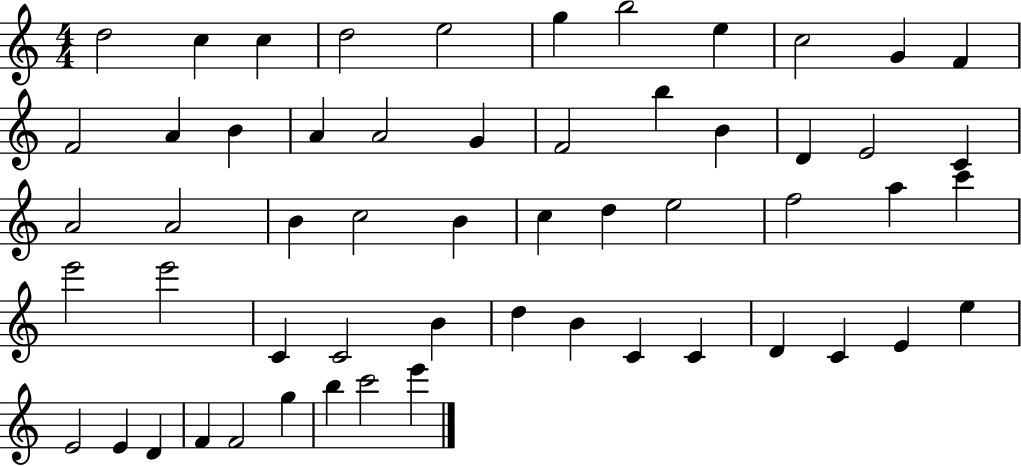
{
  \clef treble
  \numericTimeSignature
  \time 4/4
  \key c \major
  d''2 c''4 c''4 | d''2 e''2 | g''4 b''2 e''4 | c''2 g'4 f'4 | \break f'2 a'4 b'4 | a'4 a'2 g'4 | f'2 b''4 b'4 | d'4 e'2 c'4 | \break a'2 a'2 | b'4 c''2 b'4 | c''4 d''4 e''2 | f''2 a''4 c'''4 | \break e'''2 e'''2 | c'4 c'2 b'4 | d''4 b'4 c'4 c'4 | d'4 c'4 e'4 e''4 | \break e'2 e'4 d'4 | f'4 f'2 g''4 | b''4 c'''2 e'''4 | \bar "|."
}